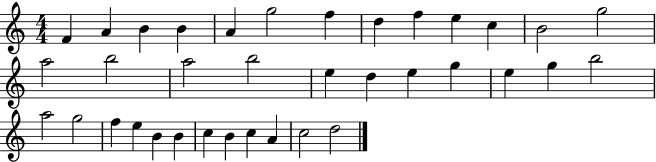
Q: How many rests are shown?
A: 0